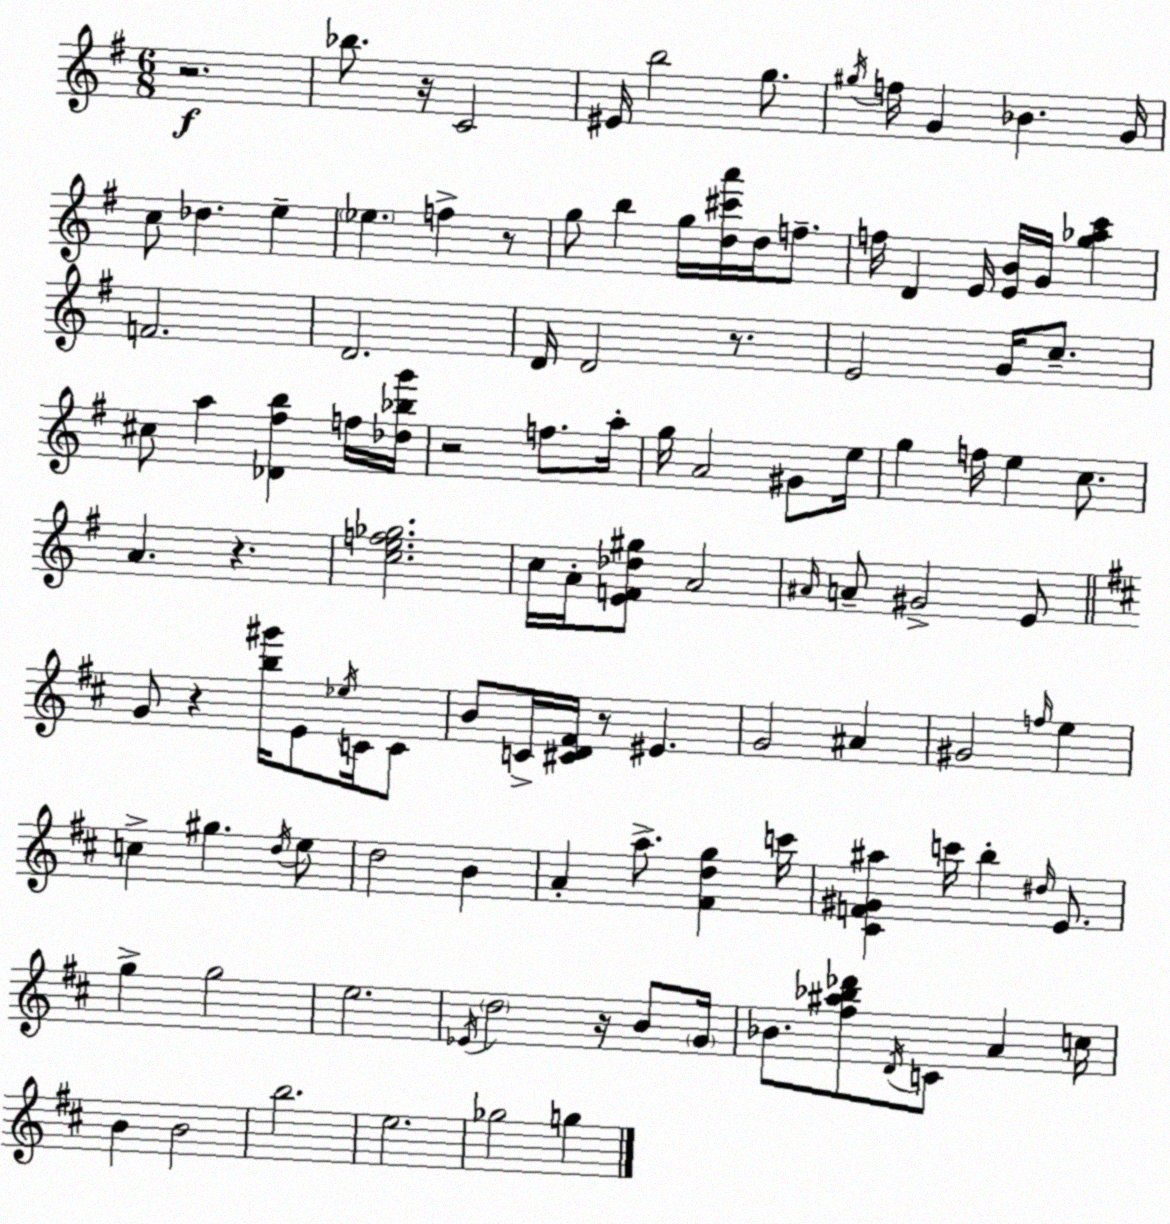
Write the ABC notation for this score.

X:1
T:
M:6/8
L:1/8
K:G
!f!z6 | _b3/2 z/2 C4 | ^E/2 b4 g3/2 | {/^g/2} =f/2 =G2 _B3 =G/2 |
c _d3 !tenuto!e2 | _e3 !accent!=f2 z | g b2 g/2 [d^c'a']/2 d/2 !tenuto!=f3/2 | =f/2 D2 E/2 [EB]/2 G/2 [g_ac']2 |
=F6 | D6 | D/2 D4 z3/2 | E4 G/2 !tenuto!c3/2 |
^c a2 [_Dfb]2 =f/2 [_d_bg']/2 | z4 =f3/2 .a/2 | g/2 A4 ^G e/2 | g2 =f/2 e2 c3/2 |
A3 z3 | [ce=f_g]6 | c/2 .A/2 [E=F_d^g] A4 | {^A/2} !tenuto!=A !accent!^G4 E ||
K:Bm
G z2 [b^g']/2 E {/_e/2} =C/2 =C | B !accent!=C/2 [^CDF]/2 z ^E3 | G4 ^A2 | ^G4 {=f/2} e2 |
!accent!=c2 ^g3 {/d/2} e | d4 B2 | .A2 !accent!a3/2 [Fdg]2 =c'/2 | [C=F^G^a]2 =c'/2 .b2 {^d/2} E3/2 |
!accent!g2 g4 | e6 | {/_E/2} d4 z/2 B G/2 | _B3/2 [f^a_b_d'] {/=D/2} =C =A2 =c/2 |
B2 B4 | b6 | e6 | _g4 =g2 |]